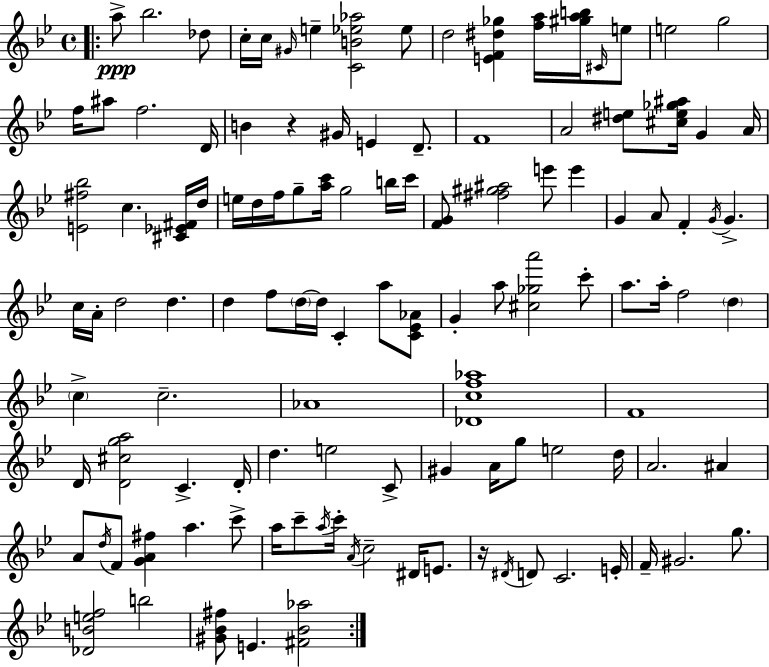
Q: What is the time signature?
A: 4/4